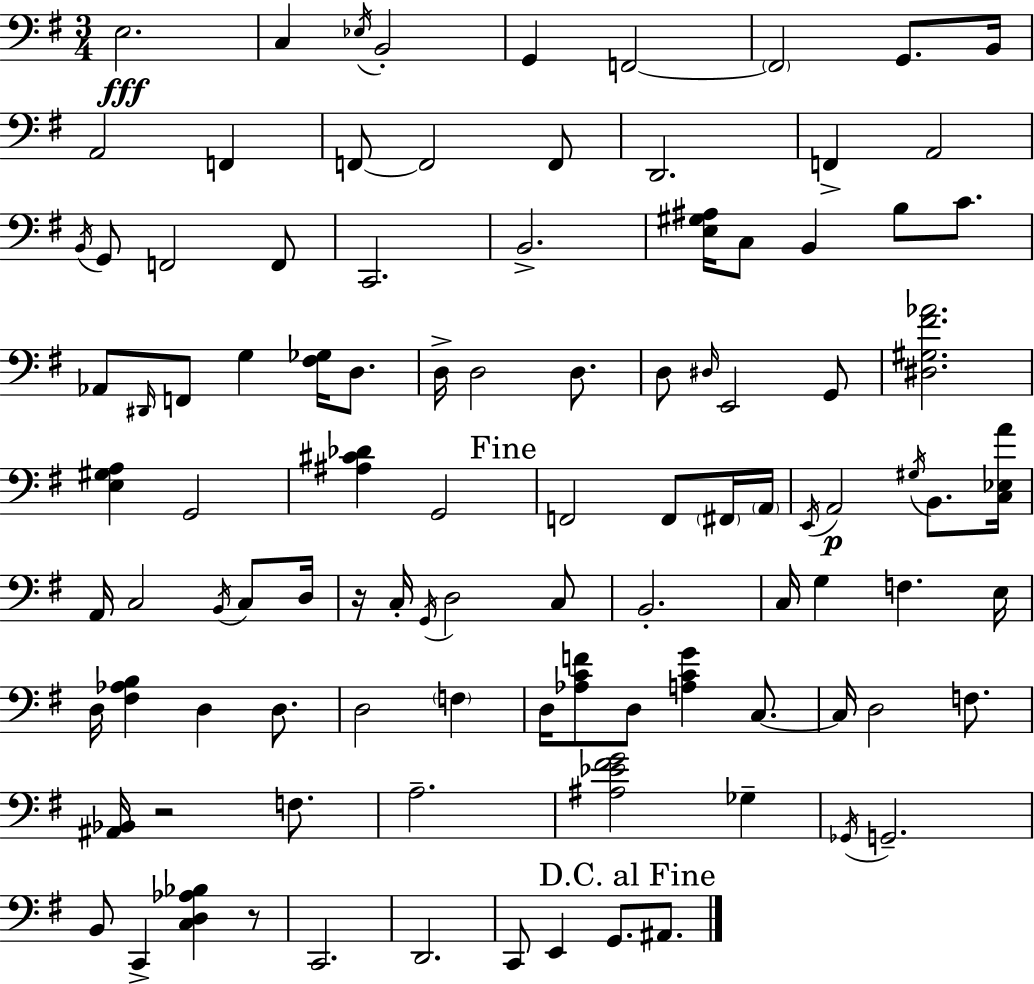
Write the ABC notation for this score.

X:1
T:
M:3/4
L:1/8
K:G clef=bass
!fff!E,6 | C,2 {/_E,/2} .B,,4 | G,,2 =F,,4- | =F,,4 G,,3/2 B,,/2 |
A,,4 =F,,2 | =F,,- =F,,4 =F,, | D,,6 | !accent!=F,,2 A,,4 |
{/B,,/2} G,, =F,,4 =F,, | C,,6 | !accent!B,,6 | [E,^G,^A,]/2 C, B,,2 B, C3/2 |
_A,, {^D,,/2} =F,, G,2 [^F,_G,]/2 =D,3/2 | !accent!D,/2 D,4 D,3/2 | D, {^D,/2} E,,4 G,, | [^D,^G,F_A]6 |
[E,^G,A,]2 =G,,4 | [^A,^C_D]2 G,,4 "^Fine"| =F,,4 =F,, ^F,,/2 A,,/2 | {/E,,/2} !p!A,,4 {/^G,/2} B,,3/2 [C,_E,A]/2 |
A,,/2 C,4 {/B,,/2} C, D,/2 | z/2 .C,/2 {/G,,/2} D,4 C, | .B,,6 | C,/2 G,2 =F,3 E,/2 |
D,/2 [F,_A,B,]2 D,2 D,3/2 | D,4 =F,2 | D,/2 [_A,C=F] D, [=A,CG]2 C,3/2- | C,/2 D,4 =F,3/2 |
[^A,,_B,,]/2 z4 =F,3/2 | !tenuto!A,6 | [^A,_EFG]4 !tenuto!_G,2 | {/_G,,/2} !tenuto!=G,,6 |
B,, !accent!C,,2 [C,D,_A,_B,]2 z | C,,6 | D,,6 | C,, E,,2 G,,3/2 ^A,,3/2 "^D.C. al Fine"|]